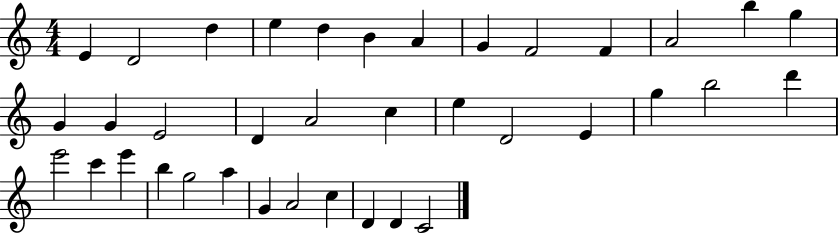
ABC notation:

X:1
T:
M:4/4
L:1/8
K:C
E2 D4 d2 | e2 d2 B2 A2 | G2 F4 F2 | A4 b2 g2 |
G2 G2 E4 | D2 A4 c2 | e2 D4 E2 | g2 b4 d'2 |
e'4 c'2 e'2 | b2 g4 a2 | G2 A4 c2 | D2 D2 C4 |]